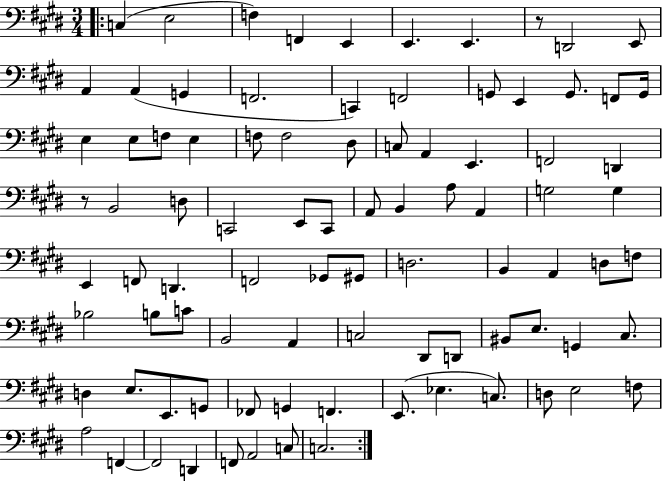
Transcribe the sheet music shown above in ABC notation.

X:1
T:
M:3/4
L:1/8
K:E clef=bass
|: (=C,2 E,4 | =F,2) =F,,2 E,,2 | E,,3 E,,3 | z =D,,4 E,, |
A,,2 (A,,2 =G,,2 | =F,,6 | =C,,2) =F,,4 | =G,, E,,2 =G,,3/2 =F,, =G,,/2 |
E,2 E, =F, E,2 | =F, =F,4 D, | =C, A,,2 E,,3 | =F,,4 =D,,2 |
z B,,4 =D, | =C,,4 E,, =C,, | A,, B,,2 A, A,,2 | =G,4 =G,2 |
E,,2 =F,, =D,,3 | =F,,4 _G,, ^G,, | =D,6 | B,,2 A,,2 =D, =F, |
_B,4 =B, =C | B,,4 A,,2 | =C,4 D,, =D,, | ^B,, E,3/2 =G,,2 C,3/2 |
=D,2 E,3/2 E,,3/2 =G,, | _F,, =G,,2 =F,,3 | (E,,3/2 _E,3 =C,3/2) | =D, E,4 =F, |
A,4 =F,,2- | =F,,4 =D,,2 | =F,, A,,4 =C, | =C,6 :|